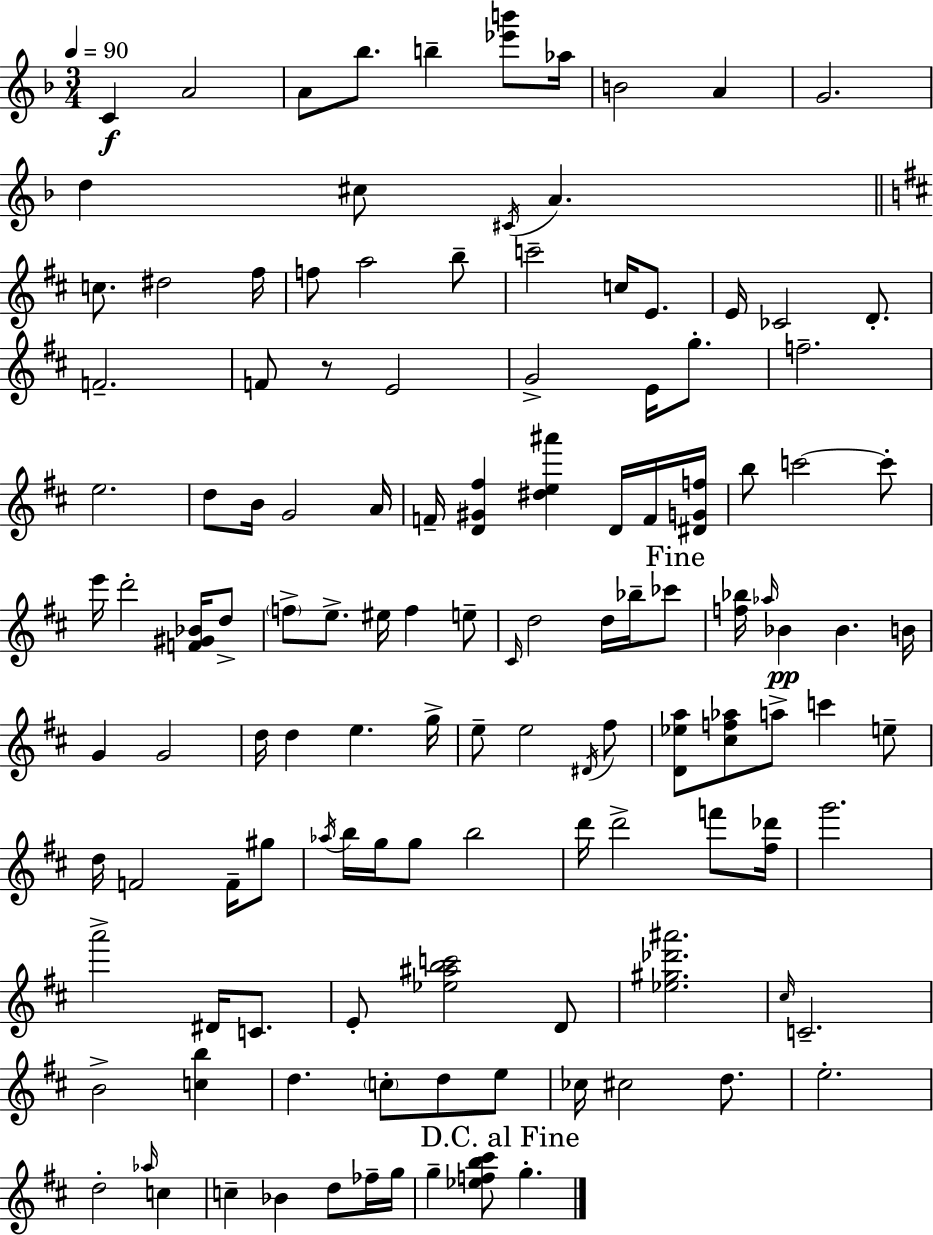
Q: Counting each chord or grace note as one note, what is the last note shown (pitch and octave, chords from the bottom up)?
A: G5